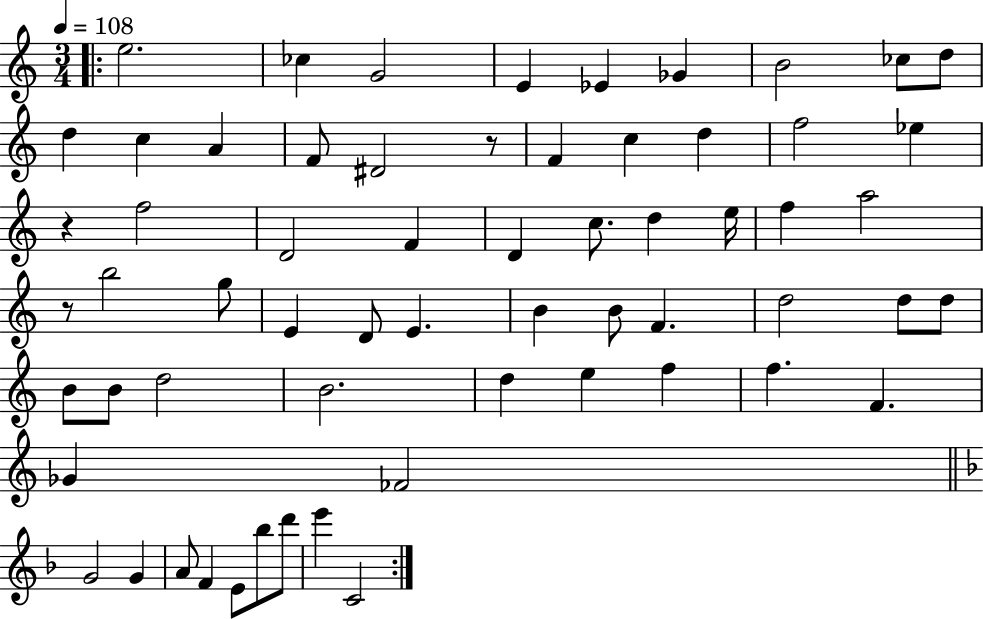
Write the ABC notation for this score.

X:1
T:
M:3/4
L:1/8
Q:1/4=108
K:C
|: e6 | _c2 G4 | E2 _E2 _G2 | B4 _c d |
d2 c2 A2 | F ^D4 z | F2 c2 d2 | f4 _e2 |
z2 f4 | D4 F2 | D2 c3/2 d2 e/2 | f2 a4 |
z b4 g | E2 D E3 | B2 B F3 | d4 d d |
B B d4 | B6 | d2 e2 f2 | f3 F3 |
_G2 _F4 ||
K:F
G4 G2 | A F2 E b d' | e'2 C4 :|